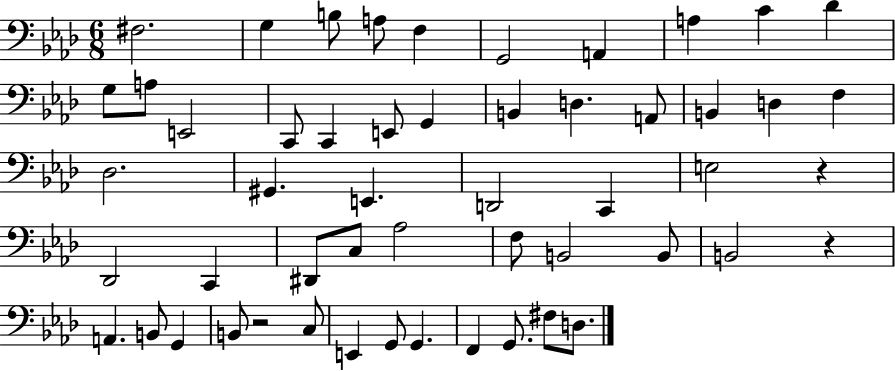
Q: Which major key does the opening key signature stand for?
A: Ab major